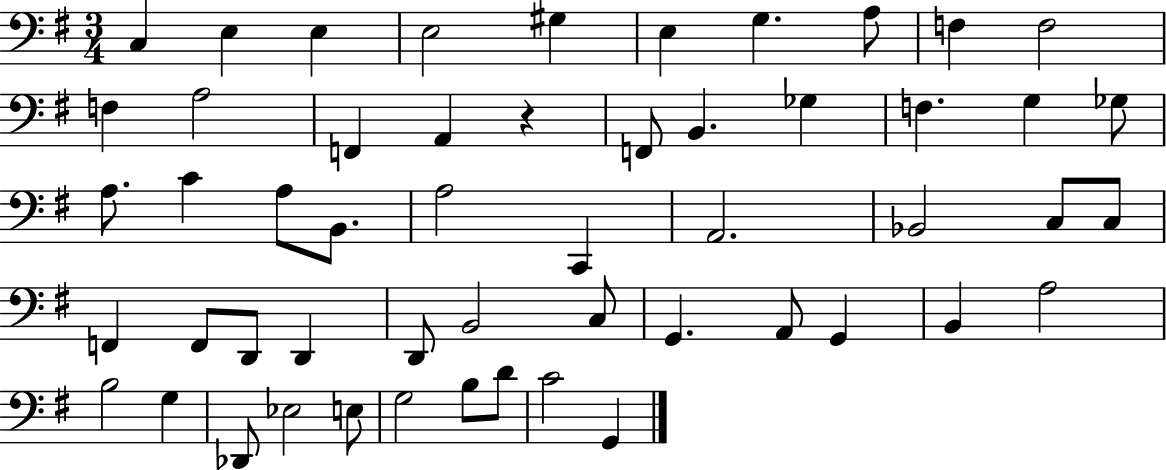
{
  \clef bass
  \numericTimeSignature
  \time 3/4
  \key g \major
  c4 e4 e4 | e2 gis4 | e4 g4. a8 | f4 f2 | \break f4 a2 | f,4 a,4 r4 | f,8 b,4. ges4 | f4. g4 ges8 | \break a8. c'4 a8 b,8. | a2 c,4 | a,2. | bes,2 c8 c8 | \break f,4 f,8 d,8 d,4 | d,8 b,2 c8 | g,4. a,8 g,4 | b,4 a2 | \break b2 g4 | des,8 ees2 e8 | g2 b8 d'8 | c'2 g,4 | \break \bar "|."
}